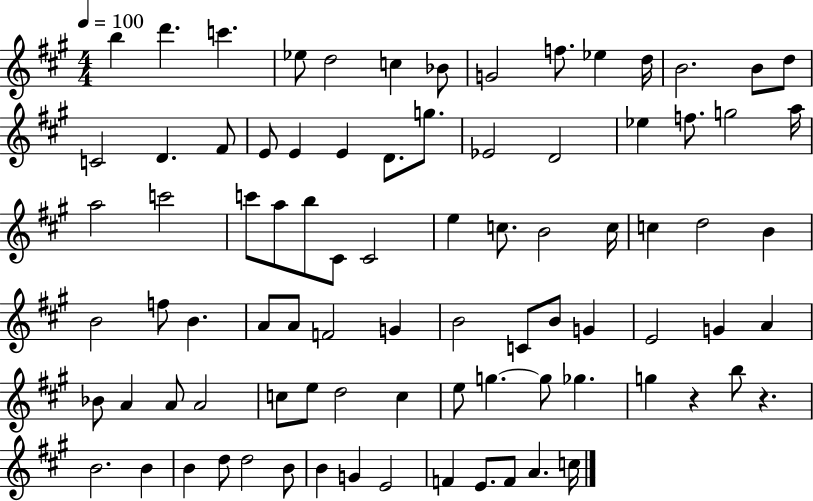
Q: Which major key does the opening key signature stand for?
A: A major